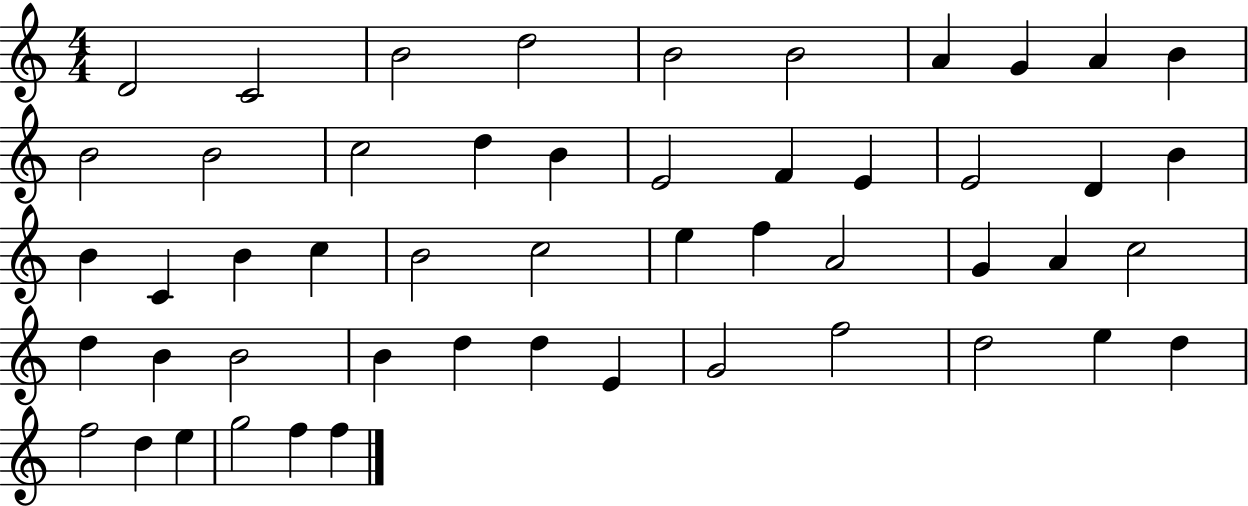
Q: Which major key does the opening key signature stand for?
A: C major